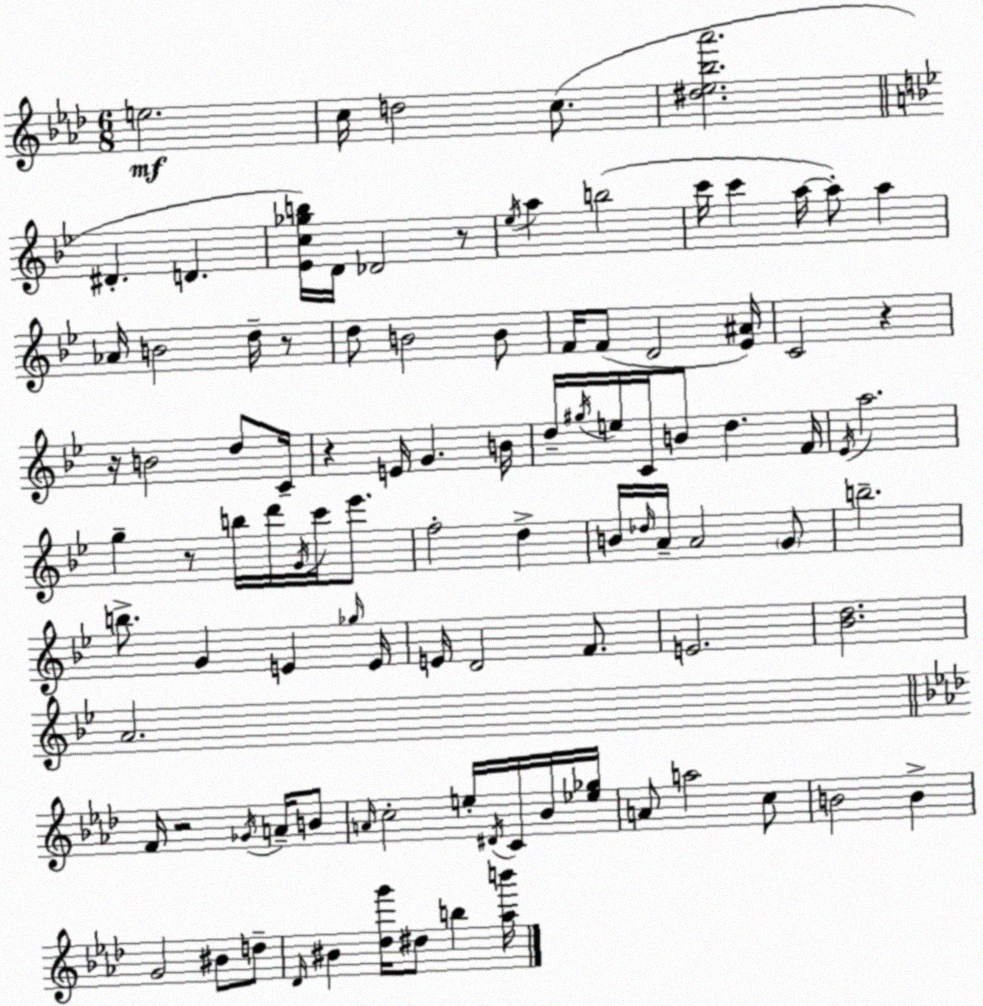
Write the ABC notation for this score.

X:1
T:
M:6/8
L:1/8
K:Fm
!mf!=e6 | c/2 =d4 (c3/2 | [^deba']6 ||
K:Gm
.^D3 =D3 | [Ec_g=b]/2) D/2 _D4 z | {/e/2} a2 (=b4 | c'/2 c'2 a/2- .a) a2 |
_A/2 =B4 !tenuto!d/2 z | d =B4 =B | F/2 (F D4 [E^A]/2) | C4 z2 |
z/2 =B4 d !tenuto!C/2 | z2 =E/2 G3 =B/2 | !tenuto!d/2 {/^g/2} =e/2 C/2 =B d3 F/2 | {/E/2} a6 |
!tenuto!g2 z =b/2 d'/2 {/G/2} c'/2 e'3/2 | .f4 !accent!d2 | =B/2 {_d/2} !tenuto!A/2 A4 G | !tenuto!=b6 |
!accent!=b3/2 G2 =E2 {_g/2} =E/2 | =E/2 D4 F3/2 | =E6 | [Bd]6 |
A6 ||
K:Ab
F/2 z4 {/_G/2} !tenuto!=A/2 =B | {=A/2} .c4 .=e/2 {/^D/2} C/2 B/2 [_e_g]/2 | =A =a4 c | =B4 !accent!=B2 |
G4 ^B !tenuto!=d | {D/2} ^B2 [dg']/2 ^d =b2 [a=b']/2 |]